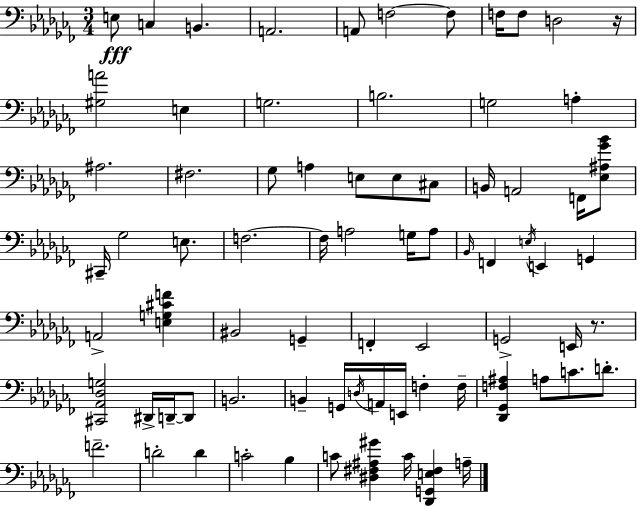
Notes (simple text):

E3/e C3/q B2/q. A2/h. A2/e F3/h F3/e F3/s F3/e D3/h R/s [G#3,A4]/h E3/q G3/h. B3/h. G3/h A3/q A#3/h. F#3/h. Gb3/e A3/q E3/e E3/e C#3/e B2/s A2/h F2/s [Eb3,A#3,Gb4,Bb4]/e C#2/s Gb3/h E3/e. F3/h. F3/s A3/h G3/s A3/e {Bb2/s} F2/q {E3/s} E2/q G2/q A2/h [E3,G3,C#4,F4]/q B#2/h G2/q F2/q Eb2/h G2/h E2/s R/e. [C#2,Ab2,Db3,G3]/h D#2/s D2/s D2/e B2/h. B2/q G2/s {D3/s} A2/s E2/s F3/q F3/s [Db2,Gb2,F3,A#3]/q A3/e C4/e. D4/e. F4/h. D4/h D4/q C4/h Bb3/q C4/e [D#3,F#3,A#3,G#4]/q C4/s [Db2,G2,E3,F#3]/q A3/s